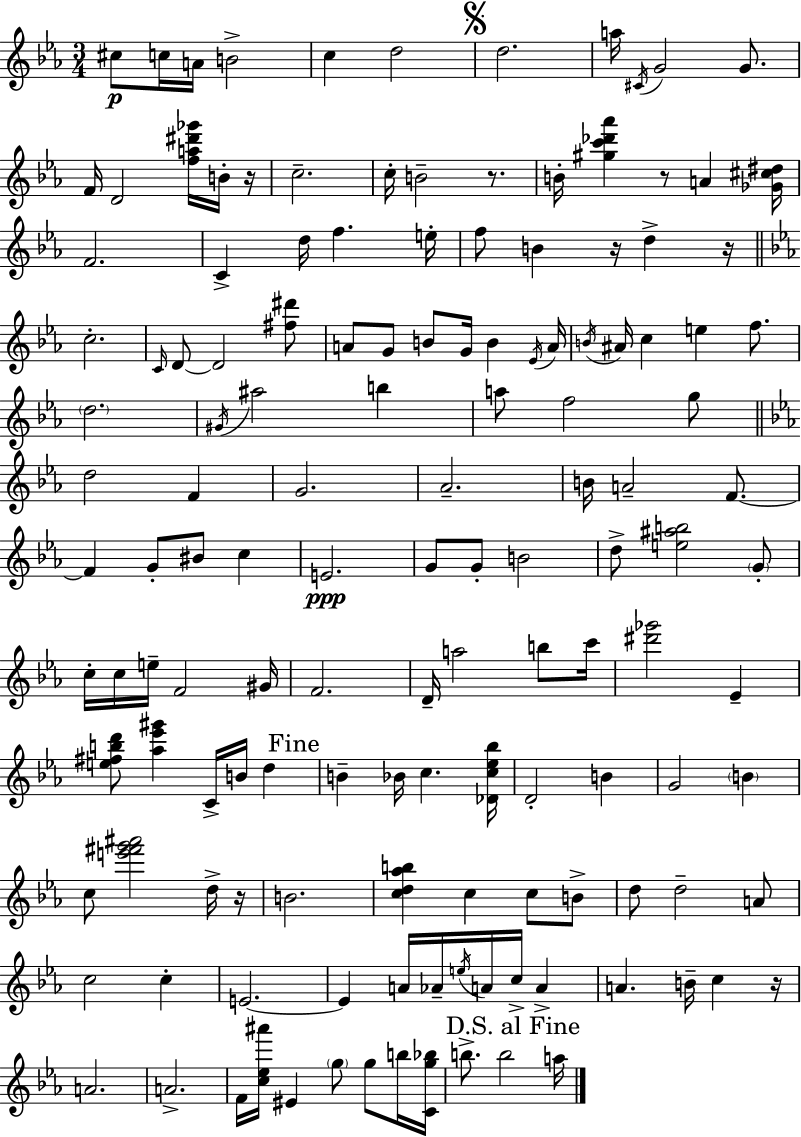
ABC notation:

X:1
T:
M:3/4
L:1/8
K:Eb
!p!^c =c/2 =A/2 !accent!=B4 | c2 d4 !segno!| d6 | =a/2 {/^C/2} G4 G3/2 |
F/2 D4 [f=a^d'_g']/2 .=B/2 z/2 | !tenuto!c6 | .c/2 !tenuto!=B4 z3/2 | .=B/2 [^gc'_d'a']2 z =A2 [_G^c^d]/2 |
F6 | !accent!C2 d/2 f3 .=e/2 | f =B2 z/2 !accent!d2 z/2 ||
K:Eb
.c6 | {C/2} D- D4 [^f^d'] | =A G =B G/2 =B2 {/E/2} =A/2 | {/=B/2} ^A/2 c2 =e2 f3/2 |
d6 | {/^G/2} ^a4 =b2 | =a f4 g ||
K:Eb
d4 F2 | G6 | !tenuto!A6 | =B/2 !tenuto!=A4 F3/2- |
F2 .G ^B c2 | !ppp!=E6 | G .G =B4 | !accent!d [=e^a=b]4 .G |
.c/2 c/2 !tenuto!=e/2 F4 ^G/2 | F6 | !tenuto!D/2 =a4 =b c'/2 | [^d'_g']4 !tenuto!E2 |
[=e^f=bd'] [a_e'^g']2 !accent!C/2 =B/2 d2 "^Fine"| !tenuto!=B2 _B/2 c3 [_Dce_b]/2 | .D4 =B2 | G4 =B2 |
c [=e'^f'g'^a']4 !accent!d/2 z/2 | =B6 | [cda=b]2 c2 c !accent!=B | d !tenuto!d4 =A |
c4 .c2 | =E6- | =E2 =A/2 !tenuto!_A/2 {/=e/2} =A/2 !accent!c/2 !accent!=A2 | =A3 !tenuto!=B/2 c2 z/2 |
=A6 | !accent!=A6 | F/2 [ce^a']/2 ^E2 g g =b/2 [Cg_b]/2 | !accent!=b3/2 =b4 =a/2 "^D.S. al Fine"|]